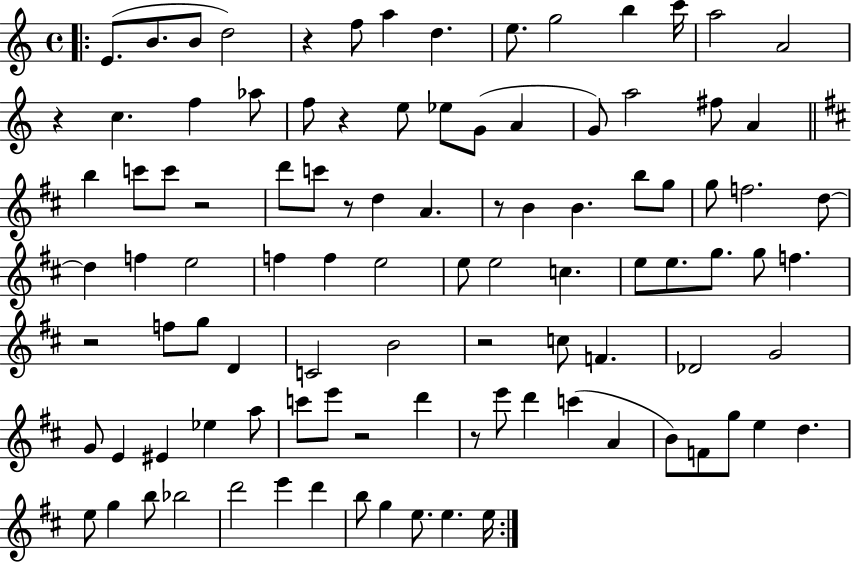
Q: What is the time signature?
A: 4/4